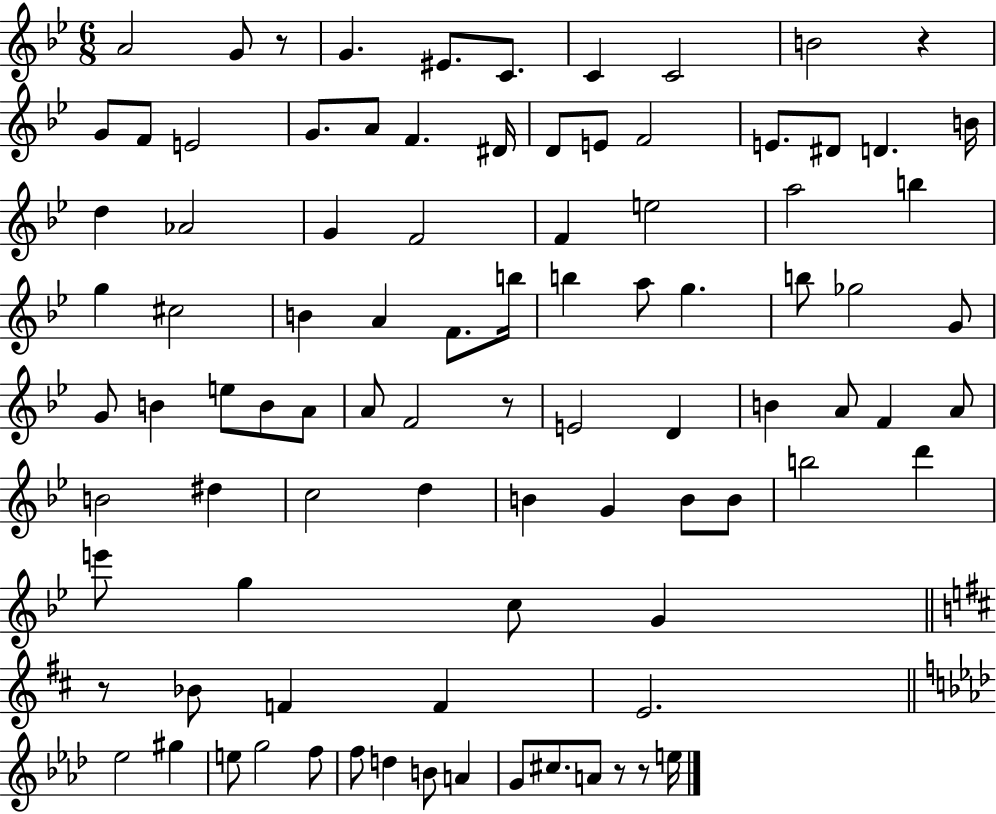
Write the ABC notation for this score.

X:1
T:
M:6/8
L:1/8
K:Bb
A4 G z | G3 ^E3/2 C3/2 | C2 C4 | =B4 z2 |
G F =E4 | G3/2 A F3 ^D/2 | D =E F4 | =E3/2 ^D =D3 =B/2 |
d2 _A4 | G2 F4 | F2 =e4 | a4 =b2 |
g2 ^c4 | =B2 A2 F3/2 =b/2 | =b2 a g3 | =b _g4 =G |
G =B2 =e =B A | A F4 z | =E4 D2 | =B2 A F2 A |
=B4 ^d2 | c4 d2 | =B2 G2 =B =B | =b4 d'2 |
=e' g2 c G2 ||
K:D
z _B =F2 =F2 | E6 ||
K:Ab
e4 ^g2 | =e g4 f | f =d2 =B =A2 | G ^c3/2 =A z z =e/2 |]